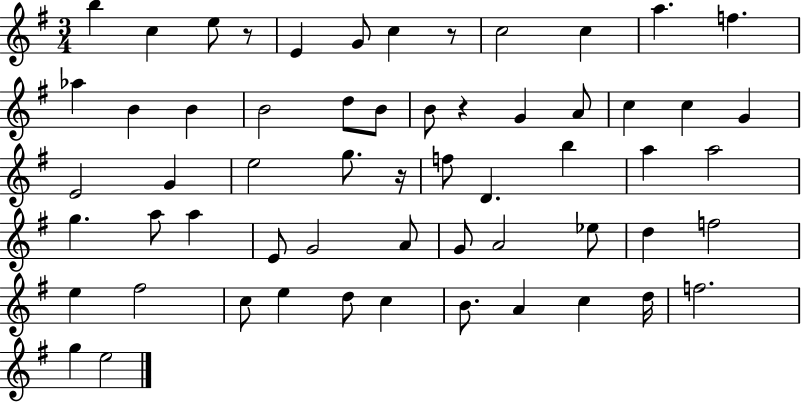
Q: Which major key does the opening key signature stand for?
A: G major